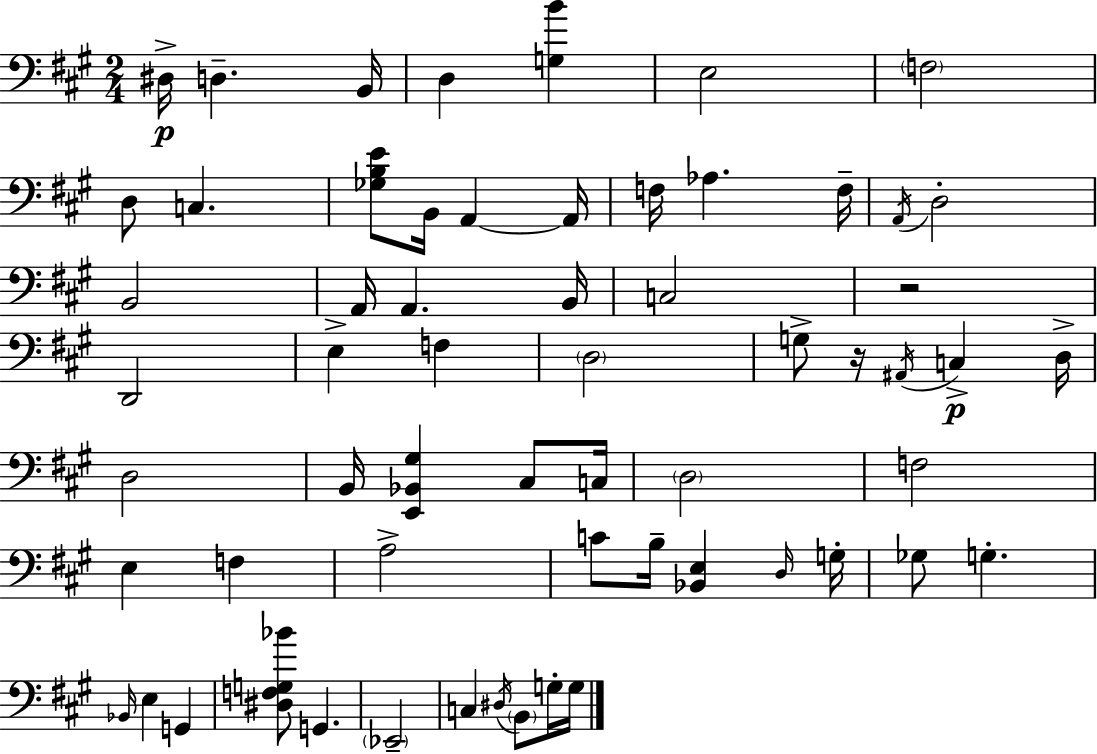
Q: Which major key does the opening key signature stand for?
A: A major